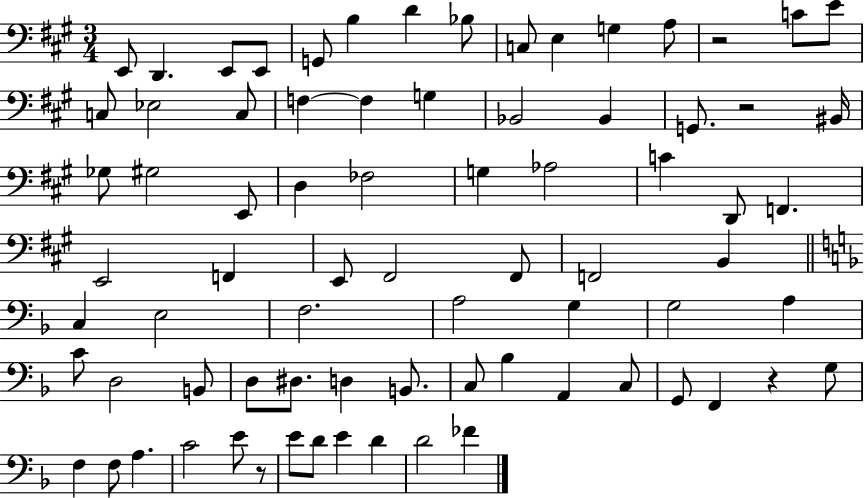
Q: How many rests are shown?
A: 4